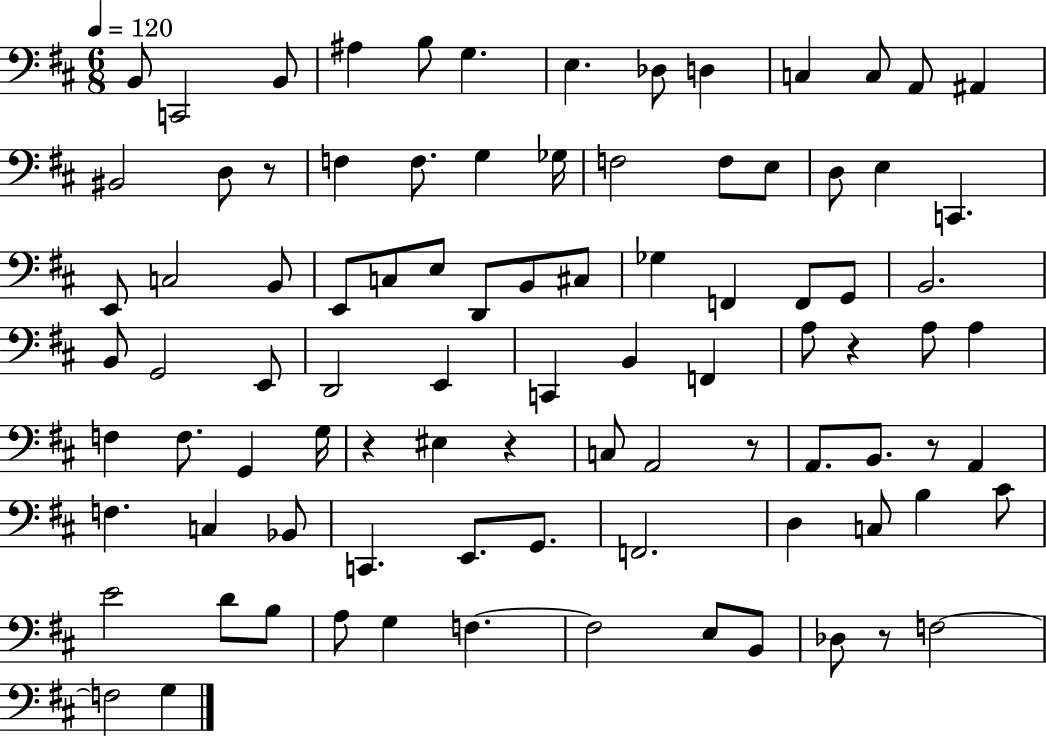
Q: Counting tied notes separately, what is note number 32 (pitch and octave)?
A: D2